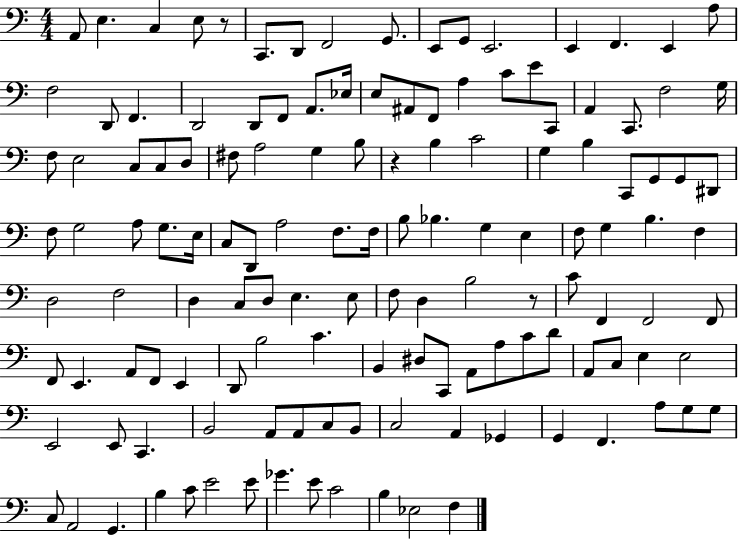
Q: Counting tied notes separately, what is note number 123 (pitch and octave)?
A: C4